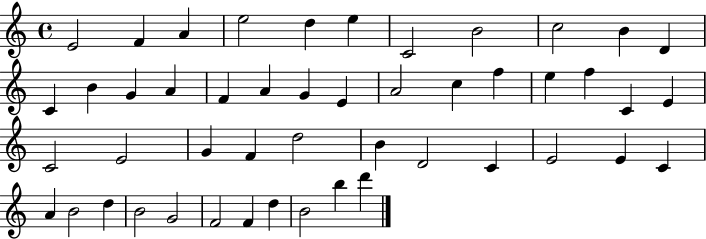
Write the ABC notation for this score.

X:1
T:
M:C
L:1/8
K:C
E4 F2 A2 | e4 d2 e2 | C4 B4 | c4 B2 D2 |
C2 B2 G2 A2 | F2 A2 G2 E2 | A4 c2 f2 | e2 f2 C2 E2 |
C4 E4 | G2 F2 d4 | B2 D4 C2 | E4 E2 C2 |
A2 B4 d2 | B4 G4 | F4 F2 d2 | B4 b2 d'2 |]